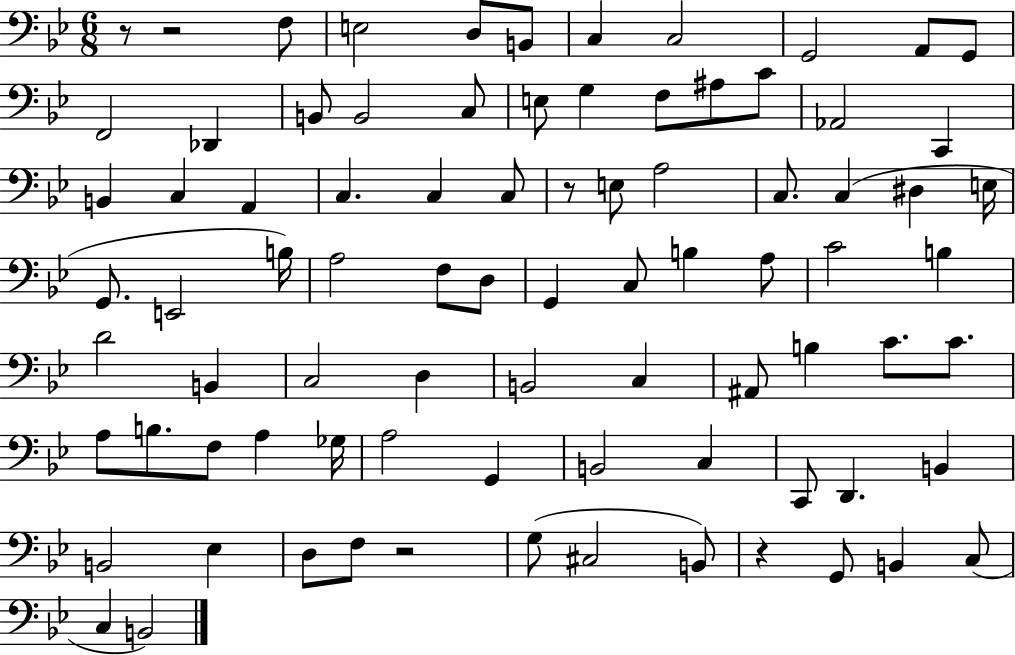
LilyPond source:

{
  \clef bass
  \numericTimeSignature
  \time 6/8
  \key bes \major
  r8 r2 f8 | e2 d8 b,8 | c4 c2 | g,2 a,8 g,8 | \break f,2 des,4 | b,8 b,2 c8 | e8 g4 f8 ais8 c'8 | aes,2 c,4 | \break b,4 c4 a,4 | c4. c4 c8 | r8 e8 a2 | c8. c4( dis4 e16 | \break g,8. e,2 b16) | a2 f8 d8 | g,4 c8 b4 a8 | c'2 b4 | \break d'2 b,4 | c2 d4 | b,2 c4 | ais,8 b4 c'8. c'8. | \break a8 b8. f8 a4 ges16 | a2 g,4 | b,2 c4 | c,8 d,4. b,4 | \break b,2 ees4 | d8 f8 r2 | g8( cis2 b,8) | r4 g,8 b,4 c8( | \break c4 b,2) | \bar "|."
}